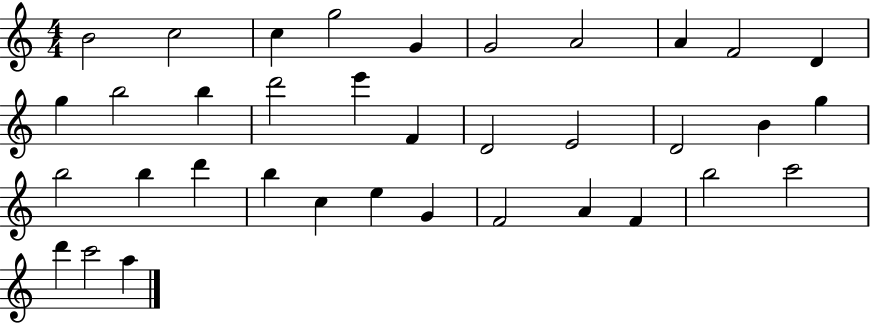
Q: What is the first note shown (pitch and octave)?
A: B4